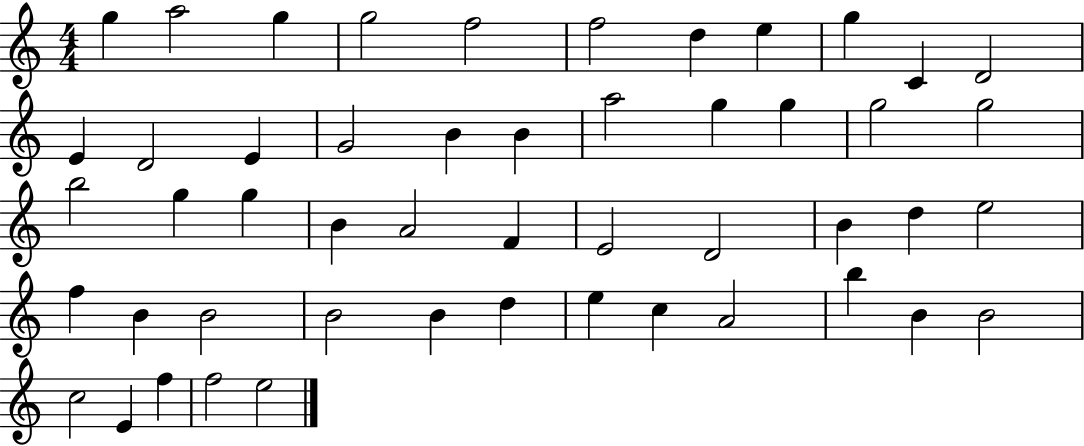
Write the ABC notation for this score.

X:1
T:
M:4/4
L:1/8
K:C
g2 a4 g2 | g4 f4 | f4 d2 e2 | g2 C2 D4 |
E2 D4 E2 | G4 B2 B2 | a4 g2 g2 | g4 g4 |
b4 g2 g2 | B2 A4 F2 | E4 D4 | B2 d2 e4 |
f2 B2 B4 | B4 B2 d2 | e2 c2 A4 | b2 B2 B4 |
c4 E2 f2 | f4 e4 |]